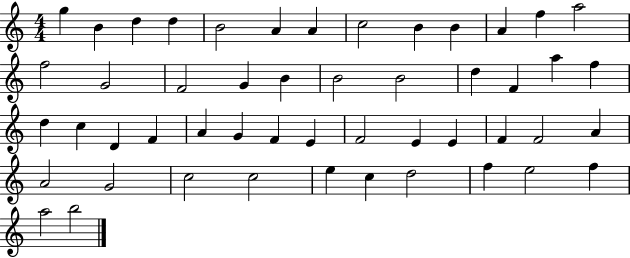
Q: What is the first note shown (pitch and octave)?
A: G5